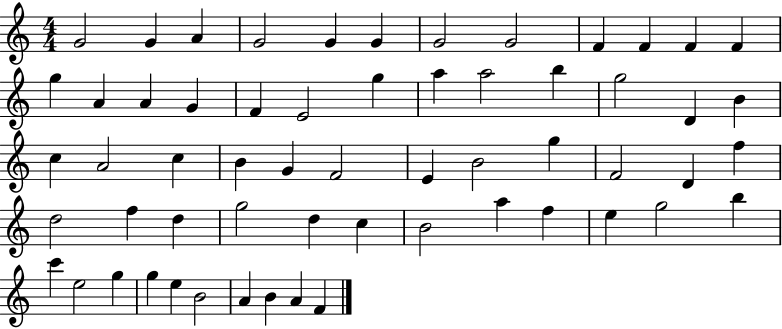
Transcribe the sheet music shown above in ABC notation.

X:1
T:
M:4/4
L:1/8
K:C
G4 G2 A2 | G4 G2 G2 | G4 G4 | F2 F2 F2 F2 |
g2 A2 A2 G2 | F2 E4 g2 | a2 a4 b2 | g4 D2 B2 |
c2 A4 c2 | B2 G2 F4 | E2 B4 g2 | F4 D2 f2 |
d4 f2 d2 | g4 d2 c2 | B4 a2 f2 | e2 g4 b2 |
c'2 e4 g2 | g2 e2 B4 | A2 B2 A2 F2 |]